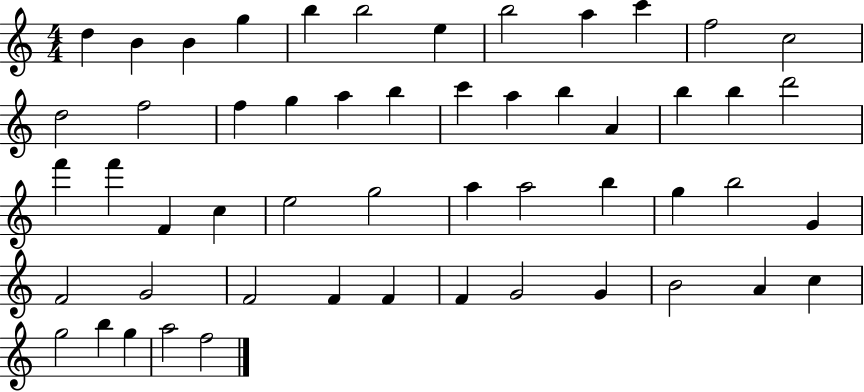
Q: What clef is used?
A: treble